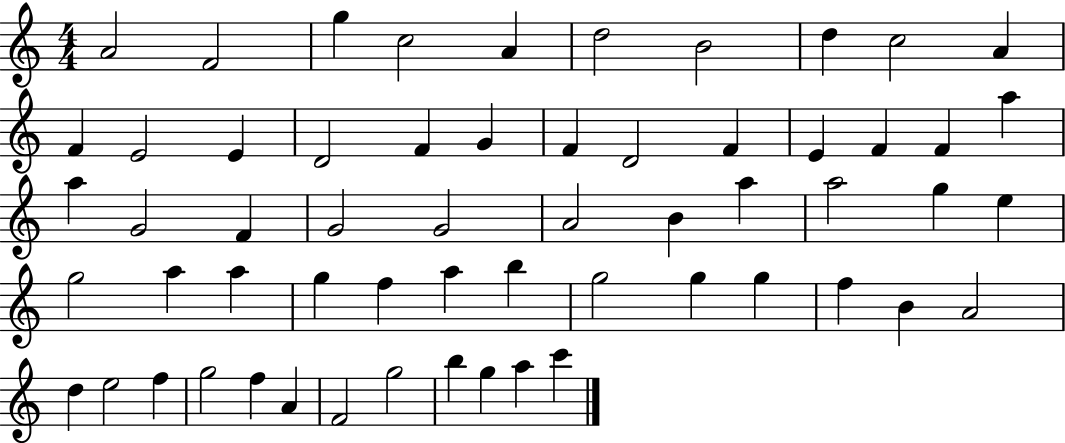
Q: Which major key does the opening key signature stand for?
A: C major